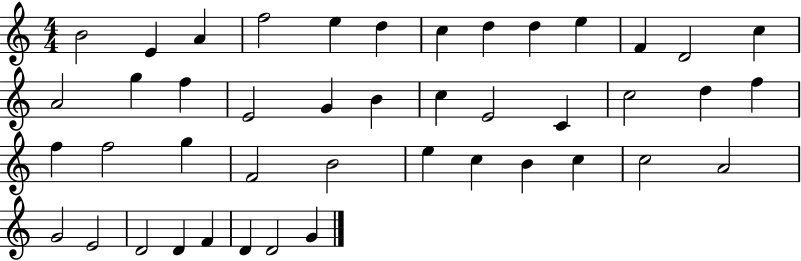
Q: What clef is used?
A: treble